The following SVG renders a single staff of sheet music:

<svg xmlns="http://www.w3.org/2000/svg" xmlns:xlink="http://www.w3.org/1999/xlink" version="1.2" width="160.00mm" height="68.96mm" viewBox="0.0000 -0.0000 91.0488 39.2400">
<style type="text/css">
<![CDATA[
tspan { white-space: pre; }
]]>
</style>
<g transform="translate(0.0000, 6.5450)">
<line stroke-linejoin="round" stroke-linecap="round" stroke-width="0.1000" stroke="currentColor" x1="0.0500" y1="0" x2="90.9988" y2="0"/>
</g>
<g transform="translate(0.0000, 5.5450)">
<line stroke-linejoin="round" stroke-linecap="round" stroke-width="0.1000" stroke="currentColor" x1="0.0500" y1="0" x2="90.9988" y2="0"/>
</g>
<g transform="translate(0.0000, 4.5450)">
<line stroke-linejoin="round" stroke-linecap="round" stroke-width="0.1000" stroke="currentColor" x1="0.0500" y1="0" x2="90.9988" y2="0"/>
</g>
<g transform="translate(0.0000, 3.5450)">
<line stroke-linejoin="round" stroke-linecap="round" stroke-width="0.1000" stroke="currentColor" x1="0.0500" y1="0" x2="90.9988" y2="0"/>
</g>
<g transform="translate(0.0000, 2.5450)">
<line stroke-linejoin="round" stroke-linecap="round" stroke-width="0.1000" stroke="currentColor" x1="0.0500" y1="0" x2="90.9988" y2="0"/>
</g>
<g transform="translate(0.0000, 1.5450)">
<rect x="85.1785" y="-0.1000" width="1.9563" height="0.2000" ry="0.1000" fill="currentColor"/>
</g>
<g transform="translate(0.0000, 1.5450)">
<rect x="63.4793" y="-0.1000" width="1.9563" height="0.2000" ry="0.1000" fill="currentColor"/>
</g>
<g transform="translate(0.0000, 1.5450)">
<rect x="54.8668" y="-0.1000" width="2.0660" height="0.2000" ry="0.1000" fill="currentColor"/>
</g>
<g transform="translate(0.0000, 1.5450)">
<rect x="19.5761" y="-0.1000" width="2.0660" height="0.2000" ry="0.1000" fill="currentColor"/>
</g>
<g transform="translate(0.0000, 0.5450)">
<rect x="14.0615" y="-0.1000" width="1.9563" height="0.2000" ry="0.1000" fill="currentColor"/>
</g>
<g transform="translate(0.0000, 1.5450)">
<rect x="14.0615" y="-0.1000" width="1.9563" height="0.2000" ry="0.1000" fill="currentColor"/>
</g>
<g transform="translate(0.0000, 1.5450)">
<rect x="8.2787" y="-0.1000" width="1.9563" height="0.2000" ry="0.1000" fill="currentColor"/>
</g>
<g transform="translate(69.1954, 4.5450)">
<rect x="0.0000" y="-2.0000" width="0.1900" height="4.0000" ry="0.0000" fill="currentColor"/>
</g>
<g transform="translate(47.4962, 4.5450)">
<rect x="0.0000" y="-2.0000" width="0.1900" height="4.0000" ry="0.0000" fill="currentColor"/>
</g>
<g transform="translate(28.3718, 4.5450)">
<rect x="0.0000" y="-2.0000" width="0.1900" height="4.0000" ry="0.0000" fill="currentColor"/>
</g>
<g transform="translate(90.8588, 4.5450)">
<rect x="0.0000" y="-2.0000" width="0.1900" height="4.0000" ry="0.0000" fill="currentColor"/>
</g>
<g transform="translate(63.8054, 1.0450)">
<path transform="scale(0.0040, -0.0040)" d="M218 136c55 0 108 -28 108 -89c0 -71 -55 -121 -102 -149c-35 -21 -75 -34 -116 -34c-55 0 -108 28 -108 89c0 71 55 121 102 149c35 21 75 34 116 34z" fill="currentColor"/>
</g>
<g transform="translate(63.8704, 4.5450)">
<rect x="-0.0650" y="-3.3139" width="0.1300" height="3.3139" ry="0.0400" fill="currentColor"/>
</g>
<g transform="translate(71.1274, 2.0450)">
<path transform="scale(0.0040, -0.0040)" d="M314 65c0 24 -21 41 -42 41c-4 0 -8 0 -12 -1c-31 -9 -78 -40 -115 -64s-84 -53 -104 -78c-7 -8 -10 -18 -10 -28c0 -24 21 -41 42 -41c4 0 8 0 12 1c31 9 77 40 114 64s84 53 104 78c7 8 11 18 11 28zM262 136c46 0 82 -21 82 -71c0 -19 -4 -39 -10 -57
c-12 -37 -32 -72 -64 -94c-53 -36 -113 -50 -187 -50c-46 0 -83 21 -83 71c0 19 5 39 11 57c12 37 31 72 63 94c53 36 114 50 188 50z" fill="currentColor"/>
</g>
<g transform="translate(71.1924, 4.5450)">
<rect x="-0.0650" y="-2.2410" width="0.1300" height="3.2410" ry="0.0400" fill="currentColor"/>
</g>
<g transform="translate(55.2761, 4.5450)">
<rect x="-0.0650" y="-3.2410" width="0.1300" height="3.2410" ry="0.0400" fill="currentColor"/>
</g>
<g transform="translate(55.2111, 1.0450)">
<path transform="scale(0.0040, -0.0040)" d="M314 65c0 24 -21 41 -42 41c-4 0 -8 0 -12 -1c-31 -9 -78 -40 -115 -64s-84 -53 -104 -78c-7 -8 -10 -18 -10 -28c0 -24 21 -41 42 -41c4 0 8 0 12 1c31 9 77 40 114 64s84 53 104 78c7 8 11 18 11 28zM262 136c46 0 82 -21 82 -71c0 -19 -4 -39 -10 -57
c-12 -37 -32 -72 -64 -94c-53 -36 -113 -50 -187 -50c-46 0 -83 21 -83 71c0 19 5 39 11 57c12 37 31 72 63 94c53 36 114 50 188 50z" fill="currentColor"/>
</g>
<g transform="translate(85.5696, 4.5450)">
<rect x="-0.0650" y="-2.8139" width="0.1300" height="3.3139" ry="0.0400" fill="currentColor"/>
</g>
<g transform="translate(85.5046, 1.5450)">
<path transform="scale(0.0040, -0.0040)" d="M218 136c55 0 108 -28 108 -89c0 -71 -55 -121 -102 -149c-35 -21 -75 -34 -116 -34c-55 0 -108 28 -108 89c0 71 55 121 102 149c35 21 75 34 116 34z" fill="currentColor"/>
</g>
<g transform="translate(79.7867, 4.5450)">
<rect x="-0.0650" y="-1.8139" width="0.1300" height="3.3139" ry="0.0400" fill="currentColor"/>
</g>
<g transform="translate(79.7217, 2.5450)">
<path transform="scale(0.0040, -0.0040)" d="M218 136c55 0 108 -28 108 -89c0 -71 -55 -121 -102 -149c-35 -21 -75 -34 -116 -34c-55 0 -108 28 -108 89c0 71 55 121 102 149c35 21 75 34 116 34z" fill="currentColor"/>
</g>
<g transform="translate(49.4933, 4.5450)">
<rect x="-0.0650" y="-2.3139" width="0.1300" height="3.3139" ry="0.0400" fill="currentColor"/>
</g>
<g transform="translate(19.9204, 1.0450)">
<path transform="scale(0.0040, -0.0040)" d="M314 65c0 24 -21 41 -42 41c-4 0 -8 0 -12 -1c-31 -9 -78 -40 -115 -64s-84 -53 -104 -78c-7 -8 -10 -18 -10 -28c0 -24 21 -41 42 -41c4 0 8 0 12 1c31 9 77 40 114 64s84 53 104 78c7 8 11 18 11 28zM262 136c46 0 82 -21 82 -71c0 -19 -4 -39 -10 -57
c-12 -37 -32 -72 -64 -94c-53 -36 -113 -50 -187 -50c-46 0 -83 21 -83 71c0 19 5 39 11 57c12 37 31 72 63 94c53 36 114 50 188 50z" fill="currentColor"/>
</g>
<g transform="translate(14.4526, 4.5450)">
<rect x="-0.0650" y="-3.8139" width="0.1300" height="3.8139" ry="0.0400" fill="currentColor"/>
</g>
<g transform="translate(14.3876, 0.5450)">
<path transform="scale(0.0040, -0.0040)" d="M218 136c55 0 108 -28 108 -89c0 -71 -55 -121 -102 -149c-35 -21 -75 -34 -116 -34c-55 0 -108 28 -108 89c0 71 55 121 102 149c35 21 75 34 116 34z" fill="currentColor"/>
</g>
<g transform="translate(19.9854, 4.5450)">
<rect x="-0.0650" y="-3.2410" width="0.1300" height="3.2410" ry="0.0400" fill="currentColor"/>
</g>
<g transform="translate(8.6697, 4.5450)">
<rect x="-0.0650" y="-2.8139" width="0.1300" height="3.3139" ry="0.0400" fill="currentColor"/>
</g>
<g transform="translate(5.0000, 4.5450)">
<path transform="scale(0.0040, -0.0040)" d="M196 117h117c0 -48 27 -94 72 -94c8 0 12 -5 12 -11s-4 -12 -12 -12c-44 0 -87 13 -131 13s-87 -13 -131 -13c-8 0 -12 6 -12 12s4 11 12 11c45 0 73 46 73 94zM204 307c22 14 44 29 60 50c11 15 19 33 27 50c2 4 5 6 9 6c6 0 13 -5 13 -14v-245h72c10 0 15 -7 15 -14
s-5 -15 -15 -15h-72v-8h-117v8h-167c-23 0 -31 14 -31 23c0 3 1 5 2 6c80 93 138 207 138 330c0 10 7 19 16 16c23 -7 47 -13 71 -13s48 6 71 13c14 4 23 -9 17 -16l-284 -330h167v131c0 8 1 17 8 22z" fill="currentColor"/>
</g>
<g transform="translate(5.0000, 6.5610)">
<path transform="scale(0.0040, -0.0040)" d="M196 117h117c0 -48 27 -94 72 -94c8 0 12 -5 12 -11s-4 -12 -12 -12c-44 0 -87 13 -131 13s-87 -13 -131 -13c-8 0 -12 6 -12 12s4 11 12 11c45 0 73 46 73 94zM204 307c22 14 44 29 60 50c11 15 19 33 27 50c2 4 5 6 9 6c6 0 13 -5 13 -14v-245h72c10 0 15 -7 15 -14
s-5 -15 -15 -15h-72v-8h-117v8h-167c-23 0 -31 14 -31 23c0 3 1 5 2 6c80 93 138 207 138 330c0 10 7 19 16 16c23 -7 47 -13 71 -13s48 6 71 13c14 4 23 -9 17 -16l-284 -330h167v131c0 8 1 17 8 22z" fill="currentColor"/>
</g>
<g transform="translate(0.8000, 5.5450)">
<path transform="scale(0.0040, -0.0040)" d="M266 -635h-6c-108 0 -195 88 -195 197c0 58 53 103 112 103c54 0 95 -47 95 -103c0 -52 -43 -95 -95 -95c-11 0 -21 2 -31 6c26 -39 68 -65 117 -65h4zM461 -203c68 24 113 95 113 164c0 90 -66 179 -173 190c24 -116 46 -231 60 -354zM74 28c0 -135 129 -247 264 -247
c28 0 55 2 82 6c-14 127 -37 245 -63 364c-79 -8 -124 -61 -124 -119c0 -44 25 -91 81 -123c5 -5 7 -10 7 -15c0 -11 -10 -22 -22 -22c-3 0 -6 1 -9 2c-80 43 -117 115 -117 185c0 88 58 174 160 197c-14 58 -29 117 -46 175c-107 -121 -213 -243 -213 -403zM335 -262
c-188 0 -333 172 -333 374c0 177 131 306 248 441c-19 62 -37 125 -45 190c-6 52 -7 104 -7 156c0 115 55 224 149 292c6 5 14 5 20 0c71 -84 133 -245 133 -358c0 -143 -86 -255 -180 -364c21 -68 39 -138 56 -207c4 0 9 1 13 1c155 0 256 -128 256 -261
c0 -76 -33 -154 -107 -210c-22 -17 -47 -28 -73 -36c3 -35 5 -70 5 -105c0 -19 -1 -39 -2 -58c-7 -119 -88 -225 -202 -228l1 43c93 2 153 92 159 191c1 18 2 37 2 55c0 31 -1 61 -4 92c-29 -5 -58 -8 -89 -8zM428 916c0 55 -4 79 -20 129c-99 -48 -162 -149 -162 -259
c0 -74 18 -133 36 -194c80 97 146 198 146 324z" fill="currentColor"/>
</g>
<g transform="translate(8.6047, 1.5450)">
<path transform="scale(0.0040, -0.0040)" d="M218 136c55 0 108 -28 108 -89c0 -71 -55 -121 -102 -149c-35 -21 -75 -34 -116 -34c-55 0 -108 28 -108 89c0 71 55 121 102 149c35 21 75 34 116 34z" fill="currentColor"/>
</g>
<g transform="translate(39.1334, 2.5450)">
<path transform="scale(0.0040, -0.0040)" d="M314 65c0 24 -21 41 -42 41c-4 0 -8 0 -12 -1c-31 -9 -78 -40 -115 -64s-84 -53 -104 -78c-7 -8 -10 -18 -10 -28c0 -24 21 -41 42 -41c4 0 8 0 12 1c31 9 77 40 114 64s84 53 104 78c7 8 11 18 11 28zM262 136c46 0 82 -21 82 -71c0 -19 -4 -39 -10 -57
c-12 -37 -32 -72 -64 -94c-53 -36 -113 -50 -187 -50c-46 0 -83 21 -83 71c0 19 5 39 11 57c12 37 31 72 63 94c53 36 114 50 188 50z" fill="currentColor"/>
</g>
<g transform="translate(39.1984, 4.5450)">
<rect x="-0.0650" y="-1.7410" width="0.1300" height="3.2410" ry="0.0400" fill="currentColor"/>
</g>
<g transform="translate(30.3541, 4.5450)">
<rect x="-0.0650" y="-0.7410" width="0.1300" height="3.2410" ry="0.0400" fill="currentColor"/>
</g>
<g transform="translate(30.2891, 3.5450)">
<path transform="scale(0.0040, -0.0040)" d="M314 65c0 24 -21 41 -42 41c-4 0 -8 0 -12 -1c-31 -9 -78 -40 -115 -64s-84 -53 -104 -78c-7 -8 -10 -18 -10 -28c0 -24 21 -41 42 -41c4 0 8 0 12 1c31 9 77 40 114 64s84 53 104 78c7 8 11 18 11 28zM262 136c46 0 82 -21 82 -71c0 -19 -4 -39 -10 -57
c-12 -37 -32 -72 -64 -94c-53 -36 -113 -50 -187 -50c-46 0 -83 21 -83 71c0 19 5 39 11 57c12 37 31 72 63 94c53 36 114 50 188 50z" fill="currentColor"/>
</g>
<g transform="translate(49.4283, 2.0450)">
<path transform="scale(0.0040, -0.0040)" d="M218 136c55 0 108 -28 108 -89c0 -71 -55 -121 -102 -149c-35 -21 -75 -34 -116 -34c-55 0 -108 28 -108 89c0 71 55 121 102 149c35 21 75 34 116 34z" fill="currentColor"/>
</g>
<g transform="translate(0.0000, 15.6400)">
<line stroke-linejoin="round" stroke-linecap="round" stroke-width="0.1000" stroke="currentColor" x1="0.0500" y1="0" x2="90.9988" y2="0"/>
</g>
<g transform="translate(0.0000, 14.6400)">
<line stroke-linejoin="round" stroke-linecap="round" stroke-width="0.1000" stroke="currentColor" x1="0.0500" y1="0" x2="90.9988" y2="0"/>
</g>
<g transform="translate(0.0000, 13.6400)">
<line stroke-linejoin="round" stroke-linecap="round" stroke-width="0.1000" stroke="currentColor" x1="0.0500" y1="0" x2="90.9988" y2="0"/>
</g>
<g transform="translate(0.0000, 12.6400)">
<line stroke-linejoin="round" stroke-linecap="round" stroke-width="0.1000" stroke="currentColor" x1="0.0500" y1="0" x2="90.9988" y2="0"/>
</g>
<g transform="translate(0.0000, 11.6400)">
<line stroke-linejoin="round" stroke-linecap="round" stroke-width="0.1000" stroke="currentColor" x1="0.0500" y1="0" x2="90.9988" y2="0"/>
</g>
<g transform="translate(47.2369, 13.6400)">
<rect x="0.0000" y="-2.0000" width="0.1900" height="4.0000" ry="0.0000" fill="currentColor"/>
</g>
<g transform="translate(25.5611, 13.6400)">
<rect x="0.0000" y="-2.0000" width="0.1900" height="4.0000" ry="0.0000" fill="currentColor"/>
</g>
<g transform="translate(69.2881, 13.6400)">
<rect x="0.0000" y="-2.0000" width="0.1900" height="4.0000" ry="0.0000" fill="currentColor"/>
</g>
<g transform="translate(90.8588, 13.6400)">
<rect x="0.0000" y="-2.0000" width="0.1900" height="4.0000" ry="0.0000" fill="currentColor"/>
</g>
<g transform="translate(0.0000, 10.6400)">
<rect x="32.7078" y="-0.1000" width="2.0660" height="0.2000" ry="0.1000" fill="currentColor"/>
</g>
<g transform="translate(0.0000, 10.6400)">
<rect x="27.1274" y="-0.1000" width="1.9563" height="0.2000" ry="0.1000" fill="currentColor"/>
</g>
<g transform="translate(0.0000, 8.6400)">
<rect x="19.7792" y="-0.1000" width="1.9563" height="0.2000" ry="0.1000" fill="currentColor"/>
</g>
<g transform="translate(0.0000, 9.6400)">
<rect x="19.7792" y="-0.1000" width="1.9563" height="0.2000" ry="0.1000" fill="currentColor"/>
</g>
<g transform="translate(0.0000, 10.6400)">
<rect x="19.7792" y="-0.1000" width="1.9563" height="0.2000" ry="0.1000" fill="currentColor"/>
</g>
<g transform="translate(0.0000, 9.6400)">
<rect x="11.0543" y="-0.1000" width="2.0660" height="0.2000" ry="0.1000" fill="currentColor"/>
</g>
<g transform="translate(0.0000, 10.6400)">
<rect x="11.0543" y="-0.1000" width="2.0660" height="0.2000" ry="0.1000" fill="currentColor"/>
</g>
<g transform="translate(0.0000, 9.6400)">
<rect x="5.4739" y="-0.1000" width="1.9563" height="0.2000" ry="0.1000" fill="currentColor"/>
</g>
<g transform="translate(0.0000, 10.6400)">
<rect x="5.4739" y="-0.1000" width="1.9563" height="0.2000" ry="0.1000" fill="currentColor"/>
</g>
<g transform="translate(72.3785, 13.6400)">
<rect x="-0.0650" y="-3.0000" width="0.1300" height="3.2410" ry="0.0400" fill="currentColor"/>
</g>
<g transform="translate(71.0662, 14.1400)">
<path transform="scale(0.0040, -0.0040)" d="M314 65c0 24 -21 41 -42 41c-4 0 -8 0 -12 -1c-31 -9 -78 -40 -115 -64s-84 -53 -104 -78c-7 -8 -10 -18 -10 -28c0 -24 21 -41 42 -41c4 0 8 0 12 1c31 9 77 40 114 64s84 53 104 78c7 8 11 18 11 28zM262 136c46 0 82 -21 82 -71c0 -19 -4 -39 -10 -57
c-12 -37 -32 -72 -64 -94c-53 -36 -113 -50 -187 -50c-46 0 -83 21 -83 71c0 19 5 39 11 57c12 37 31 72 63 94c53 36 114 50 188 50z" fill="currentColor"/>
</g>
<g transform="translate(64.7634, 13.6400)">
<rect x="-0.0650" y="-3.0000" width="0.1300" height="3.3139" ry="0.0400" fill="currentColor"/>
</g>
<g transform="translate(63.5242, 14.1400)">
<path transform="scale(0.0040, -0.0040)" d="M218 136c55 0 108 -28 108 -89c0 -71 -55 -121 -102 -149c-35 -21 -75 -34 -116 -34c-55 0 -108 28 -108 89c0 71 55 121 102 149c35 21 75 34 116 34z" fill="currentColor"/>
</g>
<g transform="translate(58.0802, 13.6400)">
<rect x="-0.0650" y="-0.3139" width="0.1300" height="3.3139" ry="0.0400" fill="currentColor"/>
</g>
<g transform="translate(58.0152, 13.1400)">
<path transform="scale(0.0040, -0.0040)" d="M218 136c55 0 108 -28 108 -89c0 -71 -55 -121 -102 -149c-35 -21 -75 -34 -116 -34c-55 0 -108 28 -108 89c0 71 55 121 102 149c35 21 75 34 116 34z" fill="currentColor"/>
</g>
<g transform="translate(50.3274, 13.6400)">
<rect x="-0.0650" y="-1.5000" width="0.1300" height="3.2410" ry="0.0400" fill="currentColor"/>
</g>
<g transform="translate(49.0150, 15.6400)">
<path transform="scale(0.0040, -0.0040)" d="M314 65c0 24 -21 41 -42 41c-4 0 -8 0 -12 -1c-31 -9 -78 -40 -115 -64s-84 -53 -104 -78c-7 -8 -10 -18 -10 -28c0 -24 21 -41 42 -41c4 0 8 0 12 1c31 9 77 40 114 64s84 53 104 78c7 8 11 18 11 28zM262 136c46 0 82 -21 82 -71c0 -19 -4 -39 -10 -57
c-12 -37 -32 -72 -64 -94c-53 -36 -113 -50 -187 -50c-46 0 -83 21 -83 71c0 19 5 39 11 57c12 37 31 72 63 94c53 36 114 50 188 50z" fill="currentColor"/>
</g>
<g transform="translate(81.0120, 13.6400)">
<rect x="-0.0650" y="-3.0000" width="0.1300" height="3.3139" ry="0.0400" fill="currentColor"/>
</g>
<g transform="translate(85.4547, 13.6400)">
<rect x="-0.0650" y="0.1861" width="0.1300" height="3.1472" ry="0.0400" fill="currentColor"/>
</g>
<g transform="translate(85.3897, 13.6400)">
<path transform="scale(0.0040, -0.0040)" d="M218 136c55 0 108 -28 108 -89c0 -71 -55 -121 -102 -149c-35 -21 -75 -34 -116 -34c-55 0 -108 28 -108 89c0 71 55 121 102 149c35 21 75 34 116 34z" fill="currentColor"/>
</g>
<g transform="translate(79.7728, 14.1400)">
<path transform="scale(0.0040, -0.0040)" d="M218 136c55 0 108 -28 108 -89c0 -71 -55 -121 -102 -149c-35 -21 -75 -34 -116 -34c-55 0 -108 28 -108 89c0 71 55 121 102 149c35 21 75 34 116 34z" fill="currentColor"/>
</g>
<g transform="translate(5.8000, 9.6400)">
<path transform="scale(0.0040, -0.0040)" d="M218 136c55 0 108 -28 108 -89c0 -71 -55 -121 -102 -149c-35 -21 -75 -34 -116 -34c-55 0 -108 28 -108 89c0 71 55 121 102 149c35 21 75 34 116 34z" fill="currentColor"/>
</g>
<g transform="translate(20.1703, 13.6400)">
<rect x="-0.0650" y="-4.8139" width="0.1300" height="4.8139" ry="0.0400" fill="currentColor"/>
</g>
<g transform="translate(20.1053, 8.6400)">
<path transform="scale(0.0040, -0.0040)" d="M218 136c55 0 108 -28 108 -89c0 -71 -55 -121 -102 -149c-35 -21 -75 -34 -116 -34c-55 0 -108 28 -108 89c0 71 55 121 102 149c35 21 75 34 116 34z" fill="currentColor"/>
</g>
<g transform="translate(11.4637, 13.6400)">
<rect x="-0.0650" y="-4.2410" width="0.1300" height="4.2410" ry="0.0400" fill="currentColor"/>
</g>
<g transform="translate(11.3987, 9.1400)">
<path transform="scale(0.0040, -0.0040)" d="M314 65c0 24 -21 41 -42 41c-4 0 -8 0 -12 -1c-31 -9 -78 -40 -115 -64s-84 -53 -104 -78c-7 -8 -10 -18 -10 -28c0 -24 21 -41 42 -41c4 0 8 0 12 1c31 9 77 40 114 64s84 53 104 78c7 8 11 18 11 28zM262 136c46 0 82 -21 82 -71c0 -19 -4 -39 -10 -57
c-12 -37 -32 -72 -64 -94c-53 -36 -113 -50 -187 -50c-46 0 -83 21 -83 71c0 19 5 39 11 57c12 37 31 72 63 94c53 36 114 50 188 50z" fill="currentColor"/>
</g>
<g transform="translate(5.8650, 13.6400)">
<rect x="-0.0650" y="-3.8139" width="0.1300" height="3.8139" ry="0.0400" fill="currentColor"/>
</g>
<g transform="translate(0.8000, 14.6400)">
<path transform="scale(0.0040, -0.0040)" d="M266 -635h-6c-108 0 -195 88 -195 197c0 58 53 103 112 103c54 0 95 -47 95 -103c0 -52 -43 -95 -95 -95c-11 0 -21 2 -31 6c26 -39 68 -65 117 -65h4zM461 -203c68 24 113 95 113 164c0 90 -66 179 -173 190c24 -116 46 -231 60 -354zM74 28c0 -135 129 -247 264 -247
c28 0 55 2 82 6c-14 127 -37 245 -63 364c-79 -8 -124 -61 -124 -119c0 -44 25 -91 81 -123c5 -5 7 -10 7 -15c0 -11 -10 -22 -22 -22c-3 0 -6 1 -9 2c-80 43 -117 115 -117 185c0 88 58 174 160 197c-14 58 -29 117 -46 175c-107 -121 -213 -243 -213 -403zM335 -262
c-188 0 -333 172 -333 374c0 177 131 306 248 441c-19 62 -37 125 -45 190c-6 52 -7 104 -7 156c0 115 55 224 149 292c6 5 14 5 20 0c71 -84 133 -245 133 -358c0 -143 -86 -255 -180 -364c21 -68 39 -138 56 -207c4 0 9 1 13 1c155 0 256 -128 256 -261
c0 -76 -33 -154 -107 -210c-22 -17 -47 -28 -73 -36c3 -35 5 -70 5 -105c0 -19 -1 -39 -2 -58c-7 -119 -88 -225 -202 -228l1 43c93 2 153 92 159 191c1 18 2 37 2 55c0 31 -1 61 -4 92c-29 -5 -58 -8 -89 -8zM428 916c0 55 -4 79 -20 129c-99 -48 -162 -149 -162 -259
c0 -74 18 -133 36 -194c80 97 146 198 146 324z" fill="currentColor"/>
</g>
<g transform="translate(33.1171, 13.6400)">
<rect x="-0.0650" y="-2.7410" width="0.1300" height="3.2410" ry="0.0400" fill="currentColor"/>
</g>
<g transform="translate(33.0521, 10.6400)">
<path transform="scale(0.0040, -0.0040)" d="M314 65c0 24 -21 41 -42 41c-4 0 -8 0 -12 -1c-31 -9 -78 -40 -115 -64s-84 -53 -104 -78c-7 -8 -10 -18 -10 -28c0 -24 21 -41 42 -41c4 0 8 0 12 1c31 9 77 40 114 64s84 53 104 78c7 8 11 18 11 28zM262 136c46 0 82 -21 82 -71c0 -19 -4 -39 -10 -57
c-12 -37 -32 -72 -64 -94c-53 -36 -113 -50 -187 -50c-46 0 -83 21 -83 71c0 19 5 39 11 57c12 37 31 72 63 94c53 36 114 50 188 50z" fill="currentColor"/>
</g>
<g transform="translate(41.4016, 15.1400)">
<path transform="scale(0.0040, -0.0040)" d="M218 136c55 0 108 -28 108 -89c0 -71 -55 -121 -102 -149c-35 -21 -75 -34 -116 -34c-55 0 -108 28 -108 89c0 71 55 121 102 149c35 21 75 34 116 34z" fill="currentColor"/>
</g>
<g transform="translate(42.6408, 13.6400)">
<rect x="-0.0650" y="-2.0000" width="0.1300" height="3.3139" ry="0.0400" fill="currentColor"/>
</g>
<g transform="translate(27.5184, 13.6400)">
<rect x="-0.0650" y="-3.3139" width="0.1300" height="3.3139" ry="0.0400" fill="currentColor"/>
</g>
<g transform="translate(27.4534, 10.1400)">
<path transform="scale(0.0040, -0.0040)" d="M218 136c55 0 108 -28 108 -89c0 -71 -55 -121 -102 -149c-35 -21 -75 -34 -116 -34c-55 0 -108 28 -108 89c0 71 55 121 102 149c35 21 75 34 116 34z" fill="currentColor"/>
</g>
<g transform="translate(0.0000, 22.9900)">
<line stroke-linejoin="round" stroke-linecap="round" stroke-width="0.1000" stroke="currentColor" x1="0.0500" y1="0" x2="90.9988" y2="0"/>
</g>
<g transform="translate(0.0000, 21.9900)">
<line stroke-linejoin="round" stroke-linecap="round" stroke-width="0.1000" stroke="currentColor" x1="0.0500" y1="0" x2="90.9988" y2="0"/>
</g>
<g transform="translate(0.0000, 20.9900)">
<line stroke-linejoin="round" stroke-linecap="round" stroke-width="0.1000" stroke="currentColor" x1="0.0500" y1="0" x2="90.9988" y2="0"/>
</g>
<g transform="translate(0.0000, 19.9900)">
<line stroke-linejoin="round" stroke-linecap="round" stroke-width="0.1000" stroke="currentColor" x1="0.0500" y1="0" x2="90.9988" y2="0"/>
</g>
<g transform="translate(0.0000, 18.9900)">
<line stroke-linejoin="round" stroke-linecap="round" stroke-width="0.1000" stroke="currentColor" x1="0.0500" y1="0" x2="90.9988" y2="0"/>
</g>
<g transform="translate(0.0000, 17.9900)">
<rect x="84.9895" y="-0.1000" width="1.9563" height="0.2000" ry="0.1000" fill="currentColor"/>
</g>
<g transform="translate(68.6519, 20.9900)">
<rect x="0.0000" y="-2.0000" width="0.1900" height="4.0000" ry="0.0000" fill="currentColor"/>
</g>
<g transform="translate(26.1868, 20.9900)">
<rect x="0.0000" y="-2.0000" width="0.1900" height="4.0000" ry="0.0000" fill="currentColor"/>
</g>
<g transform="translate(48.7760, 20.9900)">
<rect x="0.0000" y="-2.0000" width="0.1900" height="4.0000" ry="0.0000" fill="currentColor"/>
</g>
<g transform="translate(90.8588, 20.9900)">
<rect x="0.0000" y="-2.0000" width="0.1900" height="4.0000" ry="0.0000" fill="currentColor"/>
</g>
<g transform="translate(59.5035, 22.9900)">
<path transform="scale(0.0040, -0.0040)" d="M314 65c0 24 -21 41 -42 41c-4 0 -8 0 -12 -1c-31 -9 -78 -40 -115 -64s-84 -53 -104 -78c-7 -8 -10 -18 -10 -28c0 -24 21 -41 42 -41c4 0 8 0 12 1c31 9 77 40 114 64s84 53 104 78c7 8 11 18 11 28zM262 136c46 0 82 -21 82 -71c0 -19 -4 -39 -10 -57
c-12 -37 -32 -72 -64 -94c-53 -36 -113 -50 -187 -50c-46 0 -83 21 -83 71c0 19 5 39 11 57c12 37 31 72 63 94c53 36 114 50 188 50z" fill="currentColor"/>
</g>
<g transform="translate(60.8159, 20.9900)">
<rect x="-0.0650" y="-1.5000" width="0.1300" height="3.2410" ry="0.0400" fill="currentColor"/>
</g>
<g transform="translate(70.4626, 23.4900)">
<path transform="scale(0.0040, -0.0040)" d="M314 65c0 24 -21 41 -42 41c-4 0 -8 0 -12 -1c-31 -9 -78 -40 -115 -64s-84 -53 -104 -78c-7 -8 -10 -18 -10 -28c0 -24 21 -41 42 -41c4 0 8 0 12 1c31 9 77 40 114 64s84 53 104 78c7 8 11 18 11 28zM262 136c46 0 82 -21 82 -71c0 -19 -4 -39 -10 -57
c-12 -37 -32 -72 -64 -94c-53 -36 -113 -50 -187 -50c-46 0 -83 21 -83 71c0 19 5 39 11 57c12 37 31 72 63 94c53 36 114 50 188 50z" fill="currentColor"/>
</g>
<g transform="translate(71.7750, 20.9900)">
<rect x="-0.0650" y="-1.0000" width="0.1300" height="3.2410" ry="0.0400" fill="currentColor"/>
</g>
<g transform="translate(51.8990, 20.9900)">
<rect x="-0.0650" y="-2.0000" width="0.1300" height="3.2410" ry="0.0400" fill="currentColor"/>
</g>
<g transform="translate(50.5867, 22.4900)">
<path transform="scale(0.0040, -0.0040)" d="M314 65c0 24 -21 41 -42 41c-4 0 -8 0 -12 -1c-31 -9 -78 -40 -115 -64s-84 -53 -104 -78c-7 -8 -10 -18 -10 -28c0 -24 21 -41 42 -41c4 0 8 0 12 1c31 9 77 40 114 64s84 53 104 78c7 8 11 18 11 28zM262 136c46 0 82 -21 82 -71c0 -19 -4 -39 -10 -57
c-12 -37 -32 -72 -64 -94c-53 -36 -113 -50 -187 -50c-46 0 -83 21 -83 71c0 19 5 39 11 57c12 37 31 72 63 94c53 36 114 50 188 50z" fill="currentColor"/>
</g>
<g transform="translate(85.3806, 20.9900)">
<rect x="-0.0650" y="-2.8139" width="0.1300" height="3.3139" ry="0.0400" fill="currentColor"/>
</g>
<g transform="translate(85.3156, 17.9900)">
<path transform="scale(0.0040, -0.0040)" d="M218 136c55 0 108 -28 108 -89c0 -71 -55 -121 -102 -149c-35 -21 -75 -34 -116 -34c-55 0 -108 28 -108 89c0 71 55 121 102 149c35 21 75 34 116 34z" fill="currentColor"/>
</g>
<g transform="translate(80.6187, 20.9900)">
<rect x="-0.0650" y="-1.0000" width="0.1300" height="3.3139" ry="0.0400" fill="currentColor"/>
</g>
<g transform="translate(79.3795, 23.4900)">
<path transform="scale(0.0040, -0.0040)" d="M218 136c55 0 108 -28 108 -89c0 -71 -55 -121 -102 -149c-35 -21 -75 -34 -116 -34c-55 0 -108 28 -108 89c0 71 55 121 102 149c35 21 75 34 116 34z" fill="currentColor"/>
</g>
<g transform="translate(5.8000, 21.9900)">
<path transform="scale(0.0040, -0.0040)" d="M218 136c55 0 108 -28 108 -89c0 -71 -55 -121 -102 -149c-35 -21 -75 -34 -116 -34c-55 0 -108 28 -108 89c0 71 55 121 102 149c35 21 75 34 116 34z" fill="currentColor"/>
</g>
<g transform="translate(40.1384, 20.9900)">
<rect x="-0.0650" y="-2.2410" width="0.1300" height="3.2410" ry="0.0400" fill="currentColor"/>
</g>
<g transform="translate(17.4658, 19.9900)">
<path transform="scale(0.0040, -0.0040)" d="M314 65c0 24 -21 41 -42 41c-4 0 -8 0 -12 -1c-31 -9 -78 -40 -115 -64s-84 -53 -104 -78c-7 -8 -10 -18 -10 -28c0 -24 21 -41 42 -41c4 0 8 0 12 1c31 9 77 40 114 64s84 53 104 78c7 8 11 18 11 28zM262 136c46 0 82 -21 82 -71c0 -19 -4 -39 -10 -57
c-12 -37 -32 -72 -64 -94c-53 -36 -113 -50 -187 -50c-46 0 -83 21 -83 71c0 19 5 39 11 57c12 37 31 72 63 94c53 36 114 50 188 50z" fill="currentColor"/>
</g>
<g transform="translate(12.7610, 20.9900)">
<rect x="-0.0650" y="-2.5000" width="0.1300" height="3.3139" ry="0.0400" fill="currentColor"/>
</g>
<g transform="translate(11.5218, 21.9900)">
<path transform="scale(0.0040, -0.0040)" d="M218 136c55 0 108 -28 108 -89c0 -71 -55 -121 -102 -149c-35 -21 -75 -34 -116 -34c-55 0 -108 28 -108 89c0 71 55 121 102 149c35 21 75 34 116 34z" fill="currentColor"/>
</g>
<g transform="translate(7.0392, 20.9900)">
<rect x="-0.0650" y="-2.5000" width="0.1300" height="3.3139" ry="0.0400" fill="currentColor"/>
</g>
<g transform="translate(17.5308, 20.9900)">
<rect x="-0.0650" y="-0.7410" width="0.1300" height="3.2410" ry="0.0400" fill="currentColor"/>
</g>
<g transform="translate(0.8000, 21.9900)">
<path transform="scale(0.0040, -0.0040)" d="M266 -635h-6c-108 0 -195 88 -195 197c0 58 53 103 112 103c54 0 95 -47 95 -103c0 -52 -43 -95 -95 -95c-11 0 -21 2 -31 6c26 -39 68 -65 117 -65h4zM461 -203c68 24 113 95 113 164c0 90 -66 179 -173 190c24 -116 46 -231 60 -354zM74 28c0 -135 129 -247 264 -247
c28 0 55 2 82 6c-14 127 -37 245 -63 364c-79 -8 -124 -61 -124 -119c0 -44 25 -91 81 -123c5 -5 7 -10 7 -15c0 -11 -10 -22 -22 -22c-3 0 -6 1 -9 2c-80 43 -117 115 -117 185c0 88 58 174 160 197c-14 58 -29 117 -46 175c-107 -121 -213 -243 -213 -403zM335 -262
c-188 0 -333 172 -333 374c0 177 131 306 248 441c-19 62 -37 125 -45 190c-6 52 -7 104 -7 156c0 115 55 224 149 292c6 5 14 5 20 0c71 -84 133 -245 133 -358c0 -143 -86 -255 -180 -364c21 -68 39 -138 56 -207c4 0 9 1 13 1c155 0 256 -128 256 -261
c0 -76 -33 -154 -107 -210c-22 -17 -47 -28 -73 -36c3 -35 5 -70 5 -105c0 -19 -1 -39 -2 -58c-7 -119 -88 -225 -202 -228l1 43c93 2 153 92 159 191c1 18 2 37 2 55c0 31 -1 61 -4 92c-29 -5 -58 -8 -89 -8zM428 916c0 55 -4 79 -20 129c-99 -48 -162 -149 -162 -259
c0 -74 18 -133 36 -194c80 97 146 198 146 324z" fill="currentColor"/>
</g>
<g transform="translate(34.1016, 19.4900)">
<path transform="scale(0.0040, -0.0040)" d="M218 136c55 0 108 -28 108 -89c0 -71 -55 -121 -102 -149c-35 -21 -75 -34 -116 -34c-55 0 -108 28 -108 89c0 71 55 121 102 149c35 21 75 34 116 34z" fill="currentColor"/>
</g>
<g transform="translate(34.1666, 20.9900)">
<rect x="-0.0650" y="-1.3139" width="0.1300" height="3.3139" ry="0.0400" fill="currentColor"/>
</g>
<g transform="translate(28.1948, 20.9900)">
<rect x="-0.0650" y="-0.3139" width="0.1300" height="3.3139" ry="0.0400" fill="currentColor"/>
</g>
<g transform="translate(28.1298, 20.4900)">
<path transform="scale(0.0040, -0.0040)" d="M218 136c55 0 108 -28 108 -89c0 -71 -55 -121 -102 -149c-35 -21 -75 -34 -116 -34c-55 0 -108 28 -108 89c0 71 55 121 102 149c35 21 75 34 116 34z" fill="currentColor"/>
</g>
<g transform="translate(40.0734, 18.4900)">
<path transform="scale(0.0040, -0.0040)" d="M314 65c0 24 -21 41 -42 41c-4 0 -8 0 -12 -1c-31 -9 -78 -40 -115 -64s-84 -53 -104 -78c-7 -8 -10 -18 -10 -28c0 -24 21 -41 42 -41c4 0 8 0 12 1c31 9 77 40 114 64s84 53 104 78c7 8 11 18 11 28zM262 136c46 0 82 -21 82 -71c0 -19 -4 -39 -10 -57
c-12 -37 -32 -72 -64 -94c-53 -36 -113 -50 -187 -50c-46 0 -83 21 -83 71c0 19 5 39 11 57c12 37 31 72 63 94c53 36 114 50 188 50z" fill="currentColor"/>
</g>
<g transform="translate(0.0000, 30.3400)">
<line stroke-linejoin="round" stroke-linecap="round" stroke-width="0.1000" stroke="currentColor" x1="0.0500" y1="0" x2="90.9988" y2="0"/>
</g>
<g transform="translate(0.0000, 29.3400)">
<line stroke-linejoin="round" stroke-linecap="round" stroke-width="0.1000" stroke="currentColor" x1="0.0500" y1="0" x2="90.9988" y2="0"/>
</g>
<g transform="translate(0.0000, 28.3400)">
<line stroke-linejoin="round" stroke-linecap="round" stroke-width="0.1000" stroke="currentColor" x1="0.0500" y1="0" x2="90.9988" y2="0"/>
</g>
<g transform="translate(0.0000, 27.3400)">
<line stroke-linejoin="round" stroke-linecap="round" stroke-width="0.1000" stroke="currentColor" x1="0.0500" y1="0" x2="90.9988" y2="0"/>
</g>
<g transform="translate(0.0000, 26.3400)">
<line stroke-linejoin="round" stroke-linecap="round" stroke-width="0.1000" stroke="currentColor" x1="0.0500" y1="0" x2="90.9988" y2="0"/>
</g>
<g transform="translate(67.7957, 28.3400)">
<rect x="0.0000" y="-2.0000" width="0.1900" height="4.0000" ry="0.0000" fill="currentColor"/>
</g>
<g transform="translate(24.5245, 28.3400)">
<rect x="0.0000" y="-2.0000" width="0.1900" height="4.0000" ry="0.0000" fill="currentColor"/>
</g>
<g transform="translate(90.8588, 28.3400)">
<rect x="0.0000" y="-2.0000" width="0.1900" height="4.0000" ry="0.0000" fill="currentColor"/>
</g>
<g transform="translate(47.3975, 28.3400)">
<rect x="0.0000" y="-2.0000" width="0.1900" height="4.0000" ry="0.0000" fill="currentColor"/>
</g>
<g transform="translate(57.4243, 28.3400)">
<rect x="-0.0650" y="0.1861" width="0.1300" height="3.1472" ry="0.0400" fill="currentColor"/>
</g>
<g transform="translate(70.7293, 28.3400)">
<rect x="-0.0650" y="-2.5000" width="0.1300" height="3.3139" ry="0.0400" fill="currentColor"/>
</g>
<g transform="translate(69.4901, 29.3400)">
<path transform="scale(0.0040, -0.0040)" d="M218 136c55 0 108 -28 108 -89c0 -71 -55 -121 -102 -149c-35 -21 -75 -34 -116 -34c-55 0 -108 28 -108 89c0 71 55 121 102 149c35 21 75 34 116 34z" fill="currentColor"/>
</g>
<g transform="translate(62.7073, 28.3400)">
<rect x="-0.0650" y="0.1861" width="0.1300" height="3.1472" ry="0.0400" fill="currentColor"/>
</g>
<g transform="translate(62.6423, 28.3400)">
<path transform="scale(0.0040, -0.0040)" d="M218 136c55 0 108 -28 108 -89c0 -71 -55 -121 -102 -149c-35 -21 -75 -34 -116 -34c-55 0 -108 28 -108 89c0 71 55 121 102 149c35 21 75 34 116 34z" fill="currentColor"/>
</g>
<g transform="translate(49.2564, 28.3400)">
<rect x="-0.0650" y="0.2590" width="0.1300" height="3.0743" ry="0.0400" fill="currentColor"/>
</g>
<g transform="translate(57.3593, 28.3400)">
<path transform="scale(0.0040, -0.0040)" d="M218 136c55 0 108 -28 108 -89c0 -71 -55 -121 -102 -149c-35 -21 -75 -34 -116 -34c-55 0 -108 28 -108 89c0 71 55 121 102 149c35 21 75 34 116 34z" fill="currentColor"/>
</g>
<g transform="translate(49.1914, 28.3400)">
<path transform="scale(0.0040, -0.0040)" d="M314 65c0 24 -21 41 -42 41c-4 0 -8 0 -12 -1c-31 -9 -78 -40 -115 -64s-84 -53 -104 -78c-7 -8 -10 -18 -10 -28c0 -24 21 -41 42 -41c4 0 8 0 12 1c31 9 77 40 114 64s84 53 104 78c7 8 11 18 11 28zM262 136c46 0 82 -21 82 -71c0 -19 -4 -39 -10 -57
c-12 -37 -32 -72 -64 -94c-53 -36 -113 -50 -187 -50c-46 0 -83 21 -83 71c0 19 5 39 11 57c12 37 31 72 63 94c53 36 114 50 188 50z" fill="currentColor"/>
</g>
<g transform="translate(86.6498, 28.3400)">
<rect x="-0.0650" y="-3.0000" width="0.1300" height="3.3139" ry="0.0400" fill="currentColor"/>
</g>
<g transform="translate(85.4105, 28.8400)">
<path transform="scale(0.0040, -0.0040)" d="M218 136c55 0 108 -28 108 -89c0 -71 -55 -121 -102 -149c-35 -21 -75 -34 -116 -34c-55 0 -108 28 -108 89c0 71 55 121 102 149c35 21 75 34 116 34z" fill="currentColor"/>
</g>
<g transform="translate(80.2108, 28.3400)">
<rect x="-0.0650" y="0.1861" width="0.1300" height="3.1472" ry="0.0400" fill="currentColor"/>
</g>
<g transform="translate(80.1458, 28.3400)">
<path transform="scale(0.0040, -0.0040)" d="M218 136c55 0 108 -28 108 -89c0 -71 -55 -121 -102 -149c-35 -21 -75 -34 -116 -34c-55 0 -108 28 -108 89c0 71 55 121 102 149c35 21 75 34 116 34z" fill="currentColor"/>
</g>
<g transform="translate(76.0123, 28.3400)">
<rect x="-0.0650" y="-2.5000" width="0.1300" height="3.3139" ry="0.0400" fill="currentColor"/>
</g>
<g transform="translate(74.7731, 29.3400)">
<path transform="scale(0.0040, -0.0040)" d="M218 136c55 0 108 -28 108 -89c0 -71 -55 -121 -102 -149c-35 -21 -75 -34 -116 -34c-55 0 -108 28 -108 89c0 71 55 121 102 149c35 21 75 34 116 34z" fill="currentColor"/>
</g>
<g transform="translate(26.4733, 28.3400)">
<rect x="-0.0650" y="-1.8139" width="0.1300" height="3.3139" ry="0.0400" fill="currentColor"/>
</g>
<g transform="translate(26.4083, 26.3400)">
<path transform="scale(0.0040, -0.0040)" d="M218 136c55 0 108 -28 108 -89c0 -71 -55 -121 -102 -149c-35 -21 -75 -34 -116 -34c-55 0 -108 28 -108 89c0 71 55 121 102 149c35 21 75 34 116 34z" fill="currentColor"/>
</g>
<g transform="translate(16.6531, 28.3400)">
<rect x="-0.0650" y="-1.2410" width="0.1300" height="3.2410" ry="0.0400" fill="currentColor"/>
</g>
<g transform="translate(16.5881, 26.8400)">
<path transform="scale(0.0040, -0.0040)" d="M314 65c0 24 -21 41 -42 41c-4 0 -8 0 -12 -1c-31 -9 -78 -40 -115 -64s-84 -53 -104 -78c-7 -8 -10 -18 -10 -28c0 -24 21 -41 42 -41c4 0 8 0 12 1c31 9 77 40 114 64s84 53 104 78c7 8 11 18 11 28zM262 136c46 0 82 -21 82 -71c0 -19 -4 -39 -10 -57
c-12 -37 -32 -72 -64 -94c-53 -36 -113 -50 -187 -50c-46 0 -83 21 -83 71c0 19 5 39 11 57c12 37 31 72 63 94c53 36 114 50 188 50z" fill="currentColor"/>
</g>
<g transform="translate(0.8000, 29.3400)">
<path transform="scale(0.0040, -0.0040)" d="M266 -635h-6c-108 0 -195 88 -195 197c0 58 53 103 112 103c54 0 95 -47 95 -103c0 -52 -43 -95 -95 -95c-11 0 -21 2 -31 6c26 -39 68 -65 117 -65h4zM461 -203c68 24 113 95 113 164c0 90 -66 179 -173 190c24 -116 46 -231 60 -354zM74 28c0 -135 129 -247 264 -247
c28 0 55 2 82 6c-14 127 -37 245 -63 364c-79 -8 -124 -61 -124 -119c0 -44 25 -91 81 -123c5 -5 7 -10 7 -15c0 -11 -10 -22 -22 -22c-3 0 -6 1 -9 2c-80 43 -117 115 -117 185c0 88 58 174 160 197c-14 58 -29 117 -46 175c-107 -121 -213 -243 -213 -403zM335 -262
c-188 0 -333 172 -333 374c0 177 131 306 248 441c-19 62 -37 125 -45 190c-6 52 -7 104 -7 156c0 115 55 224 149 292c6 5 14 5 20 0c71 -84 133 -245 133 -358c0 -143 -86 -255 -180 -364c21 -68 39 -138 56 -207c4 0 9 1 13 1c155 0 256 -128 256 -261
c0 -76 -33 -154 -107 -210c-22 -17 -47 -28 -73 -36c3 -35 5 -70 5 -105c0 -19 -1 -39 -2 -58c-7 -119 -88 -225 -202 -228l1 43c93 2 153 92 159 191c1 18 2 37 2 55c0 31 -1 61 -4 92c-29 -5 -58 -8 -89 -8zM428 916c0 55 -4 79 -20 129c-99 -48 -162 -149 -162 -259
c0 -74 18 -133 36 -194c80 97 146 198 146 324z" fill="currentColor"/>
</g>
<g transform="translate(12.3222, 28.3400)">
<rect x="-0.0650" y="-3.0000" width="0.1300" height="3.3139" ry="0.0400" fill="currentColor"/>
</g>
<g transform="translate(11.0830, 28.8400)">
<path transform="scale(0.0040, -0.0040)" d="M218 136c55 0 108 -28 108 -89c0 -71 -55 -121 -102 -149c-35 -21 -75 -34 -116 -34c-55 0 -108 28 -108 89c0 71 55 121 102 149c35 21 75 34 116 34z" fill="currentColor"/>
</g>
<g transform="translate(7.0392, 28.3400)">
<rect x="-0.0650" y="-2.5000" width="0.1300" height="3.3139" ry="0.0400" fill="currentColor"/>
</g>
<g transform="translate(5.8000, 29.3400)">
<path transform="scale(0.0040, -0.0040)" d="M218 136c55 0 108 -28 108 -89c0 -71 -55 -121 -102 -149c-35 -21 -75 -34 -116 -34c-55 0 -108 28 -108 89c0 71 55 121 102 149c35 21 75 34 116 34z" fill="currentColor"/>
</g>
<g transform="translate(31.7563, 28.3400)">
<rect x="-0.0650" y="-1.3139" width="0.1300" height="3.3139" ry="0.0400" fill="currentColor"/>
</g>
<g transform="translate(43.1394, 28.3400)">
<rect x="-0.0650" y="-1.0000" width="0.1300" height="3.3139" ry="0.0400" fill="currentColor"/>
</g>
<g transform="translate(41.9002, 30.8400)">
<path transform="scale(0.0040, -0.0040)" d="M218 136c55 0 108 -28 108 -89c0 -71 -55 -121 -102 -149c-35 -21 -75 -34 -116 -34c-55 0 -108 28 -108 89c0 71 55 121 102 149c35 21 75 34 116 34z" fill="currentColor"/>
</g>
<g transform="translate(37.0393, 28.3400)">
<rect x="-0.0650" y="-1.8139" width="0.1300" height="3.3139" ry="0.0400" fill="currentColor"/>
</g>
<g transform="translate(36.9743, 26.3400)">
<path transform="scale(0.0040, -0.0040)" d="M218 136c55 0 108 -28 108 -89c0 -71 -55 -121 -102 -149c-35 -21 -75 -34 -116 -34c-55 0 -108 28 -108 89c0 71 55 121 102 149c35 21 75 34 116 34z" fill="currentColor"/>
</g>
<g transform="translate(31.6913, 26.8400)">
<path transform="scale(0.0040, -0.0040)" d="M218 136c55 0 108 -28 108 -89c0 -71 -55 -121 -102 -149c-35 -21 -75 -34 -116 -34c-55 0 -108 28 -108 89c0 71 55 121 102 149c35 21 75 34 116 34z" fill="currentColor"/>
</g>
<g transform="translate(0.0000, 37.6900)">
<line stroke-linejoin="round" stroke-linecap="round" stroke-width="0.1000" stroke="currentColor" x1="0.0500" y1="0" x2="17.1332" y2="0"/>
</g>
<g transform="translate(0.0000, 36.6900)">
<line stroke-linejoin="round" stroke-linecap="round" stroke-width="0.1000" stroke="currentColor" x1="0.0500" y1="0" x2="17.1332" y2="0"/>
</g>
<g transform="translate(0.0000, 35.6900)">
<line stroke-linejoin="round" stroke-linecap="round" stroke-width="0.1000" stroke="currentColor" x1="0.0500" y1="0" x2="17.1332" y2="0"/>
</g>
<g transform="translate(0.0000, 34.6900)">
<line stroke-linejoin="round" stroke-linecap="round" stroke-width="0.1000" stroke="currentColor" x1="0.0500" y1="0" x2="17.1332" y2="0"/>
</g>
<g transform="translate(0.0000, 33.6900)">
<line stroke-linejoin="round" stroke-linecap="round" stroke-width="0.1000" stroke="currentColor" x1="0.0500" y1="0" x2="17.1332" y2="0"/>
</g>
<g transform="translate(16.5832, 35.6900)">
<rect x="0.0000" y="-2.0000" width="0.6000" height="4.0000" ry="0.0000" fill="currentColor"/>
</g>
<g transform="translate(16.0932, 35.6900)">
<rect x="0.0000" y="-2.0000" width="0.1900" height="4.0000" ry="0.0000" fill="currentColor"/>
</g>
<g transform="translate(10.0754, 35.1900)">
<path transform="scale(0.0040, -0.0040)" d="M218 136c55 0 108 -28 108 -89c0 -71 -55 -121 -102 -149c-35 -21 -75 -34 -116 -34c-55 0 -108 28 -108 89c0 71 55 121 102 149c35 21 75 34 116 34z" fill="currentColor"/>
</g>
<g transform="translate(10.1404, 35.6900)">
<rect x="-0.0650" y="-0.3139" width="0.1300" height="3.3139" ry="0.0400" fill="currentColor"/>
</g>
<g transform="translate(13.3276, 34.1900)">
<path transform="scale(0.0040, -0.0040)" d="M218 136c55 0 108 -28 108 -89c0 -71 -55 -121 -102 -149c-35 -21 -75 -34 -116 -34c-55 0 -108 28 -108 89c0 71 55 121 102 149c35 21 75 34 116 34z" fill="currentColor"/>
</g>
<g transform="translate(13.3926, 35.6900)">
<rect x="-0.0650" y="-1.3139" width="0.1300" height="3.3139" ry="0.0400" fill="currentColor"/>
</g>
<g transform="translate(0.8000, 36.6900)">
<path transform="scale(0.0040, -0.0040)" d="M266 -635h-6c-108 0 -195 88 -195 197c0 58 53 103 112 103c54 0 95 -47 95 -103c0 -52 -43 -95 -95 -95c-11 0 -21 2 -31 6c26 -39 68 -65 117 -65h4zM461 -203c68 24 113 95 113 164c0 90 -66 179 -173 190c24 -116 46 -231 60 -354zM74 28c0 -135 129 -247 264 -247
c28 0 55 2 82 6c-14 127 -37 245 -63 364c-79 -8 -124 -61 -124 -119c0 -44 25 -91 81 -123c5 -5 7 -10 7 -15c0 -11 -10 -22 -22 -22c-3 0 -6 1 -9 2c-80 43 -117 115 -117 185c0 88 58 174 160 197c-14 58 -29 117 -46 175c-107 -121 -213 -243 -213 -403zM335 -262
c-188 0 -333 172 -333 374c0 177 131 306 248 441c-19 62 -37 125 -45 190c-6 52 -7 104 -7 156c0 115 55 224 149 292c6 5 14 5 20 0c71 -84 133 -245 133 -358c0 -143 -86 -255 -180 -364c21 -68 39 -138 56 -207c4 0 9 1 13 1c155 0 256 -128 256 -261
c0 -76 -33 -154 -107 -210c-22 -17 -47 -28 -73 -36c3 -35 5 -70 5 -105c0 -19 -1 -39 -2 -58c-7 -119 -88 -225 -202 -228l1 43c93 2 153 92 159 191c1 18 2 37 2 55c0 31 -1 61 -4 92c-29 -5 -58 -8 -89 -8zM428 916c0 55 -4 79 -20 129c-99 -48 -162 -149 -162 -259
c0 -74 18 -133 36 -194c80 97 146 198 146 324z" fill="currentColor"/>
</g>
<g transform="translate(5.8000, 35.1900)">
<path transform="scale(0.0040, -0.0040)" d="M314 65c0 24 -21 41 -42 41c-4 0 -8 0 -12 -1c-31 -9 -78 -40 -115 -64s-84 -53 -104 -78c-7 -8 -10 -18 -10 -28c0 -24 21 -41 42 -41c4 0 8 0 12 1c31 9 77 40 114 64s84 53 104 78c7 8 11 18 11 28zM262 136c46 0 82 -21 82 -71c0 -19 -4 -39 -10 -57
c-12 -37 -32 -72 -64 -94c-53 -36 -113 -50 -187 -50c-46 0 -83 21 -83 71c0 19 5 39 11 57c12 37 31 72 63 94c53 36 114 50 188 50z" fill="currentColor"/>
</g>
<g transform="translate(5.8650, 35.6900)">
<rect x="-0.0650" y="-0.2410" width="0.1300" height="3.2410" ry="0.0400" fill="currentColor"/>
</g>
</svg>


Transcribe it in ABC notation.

X:1
T:
M:4/4
L:1/8
K:C
a2 c'2 b4 | d4 f4 | g2 b4 b2 | g4 f2 a2 |
c'2 d'4 e'2 | b2 a4 F2 | E4 c2 A2 | A4 A2 B2 |
G2 G2 d4 | c2 e2 g4 | F4 E4 | D4 D2 a2 |
G2 A2 e4 | f2 e2 f2 D2 | B4 B2 B2 | G2 G2 B2 A2 |
c4 c2 e2 |]